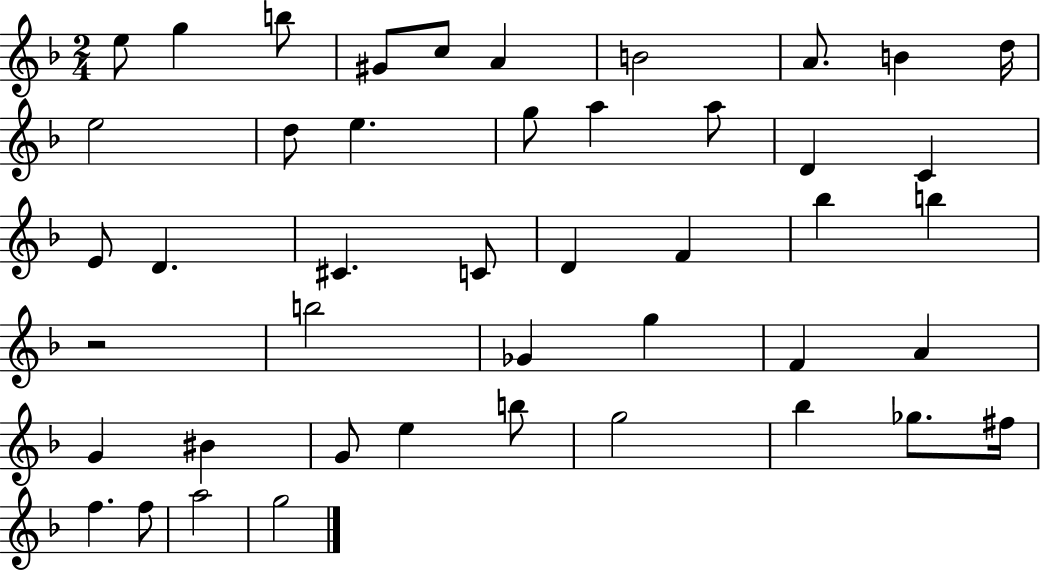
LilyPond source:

{
  \clef treble
  \numericTimeSignature
  \time 2/4
  \key f \major
  e''8 g''4 b''8 | gis'8 c''8 a'4 | b'2 | a'8. b'4 d''16 | \break e''2 | d''8 e''4. | g''8 a''4 a''8 | d'4 c'4 | \break e'8 d'4. | cis'4. c'8 | d'4 f'4 | bes''4 b''4 | \break r2 | b''2 | ges'4 g''4 | f'4 a'4 | \break g'4 bis'4 | g'8 e''4 b''8 | g''2 | bes''4 ges''8. fis''16 | \break f''4. f''8 | a''2 | g''2 | \bar "|."
}